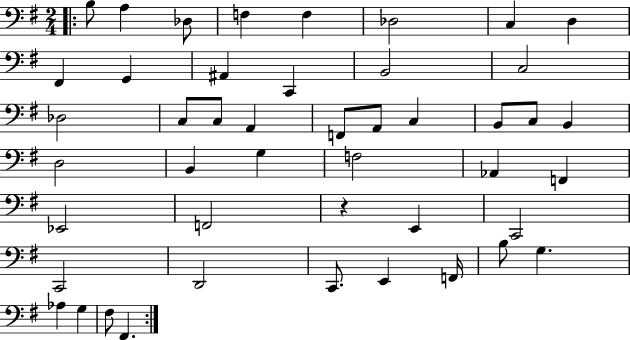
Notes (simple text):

B3/e A3/q Db3/e F3/q F3/q Db3/h C3/q D3/q F#2/q G2/q A#2/q C2/q B2/h C3/h Db3/h C3/e C3/e A2/q F2/e A2/e C3/q B2/e C3/e B2/q D3/h B2/q G3/q F3/h Ab2/q F2/q Eb2/h F2/h R/q E2/q C2/h C2/h D2/h C2/e. E2/q F2/s B3/e G3/q. Ab3/q G3/q F#3/e F#2/q.